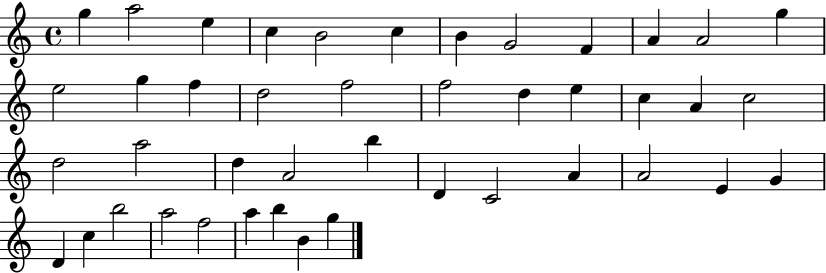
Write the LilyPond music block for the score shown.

{
  \clef treble
  \time 4/4
  \defaultTimeSignature
  \key c \major
  g''4 a''2 e''4 | c''4 b'2 c''4 | b'4 g'2 f'4 | a'4 a'2 g''4 | \break e''2 g''4 f''4 | d''2 f''2 | f''2 d''4 e''4 | c''4 a'4 c''2 | \break d''2 a''2 | d''4 a'2 b''4 | d'4 c'2 a'4 | a'2 e'4 g'4 | \break d'4 c''4 b''2 | a''2 f''2 | a''4 b''4 b'4 g''4 | \bar "|."
}